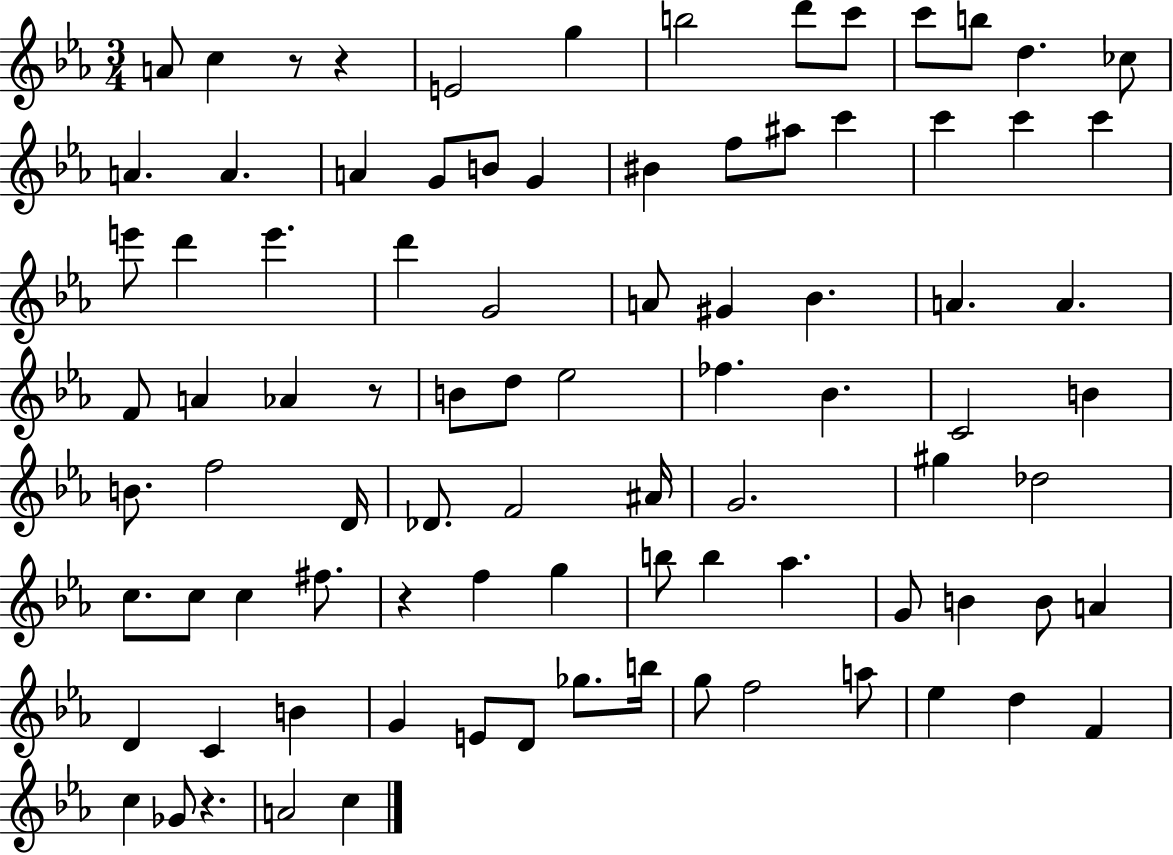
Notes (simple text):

A4/e C5/q R/e R/q E4/h G5/q B5/h D6/e C6/e C6/e B5/e D5/q. Cb5/e A4/q. A4/q. A4/q G4/e B4/e G4/q B#4/q F5/e A#5/e C6/q C6/q C6/q C6/q E6/e D6/q E6/q. D6/q G4/h A4/e G#4/q Bb4/q. A4/q. A4/q. F4/e A4/q Ab4/q R/e B4/e D5/e Eb5/h Fb5/q. Bb4/q. C4/h B4/q B4/e. F5/h D4/s Db4/e. F4/h A#4/s G4/h. G#5/q Db5/h C5/e. C5/e C5/q F#5/e. R/q F5/q G5/q B5/e B5/q Ab5/q. G4/e B4/q B4/e A4/q D4/q C4/q B4/q G4/q E4/e D4/e Gb5/e. B5/s G5/e F5/h A5/e Eb5/q D5/q F4/q C5/q Gb4/e R/q. A4/h C5/q